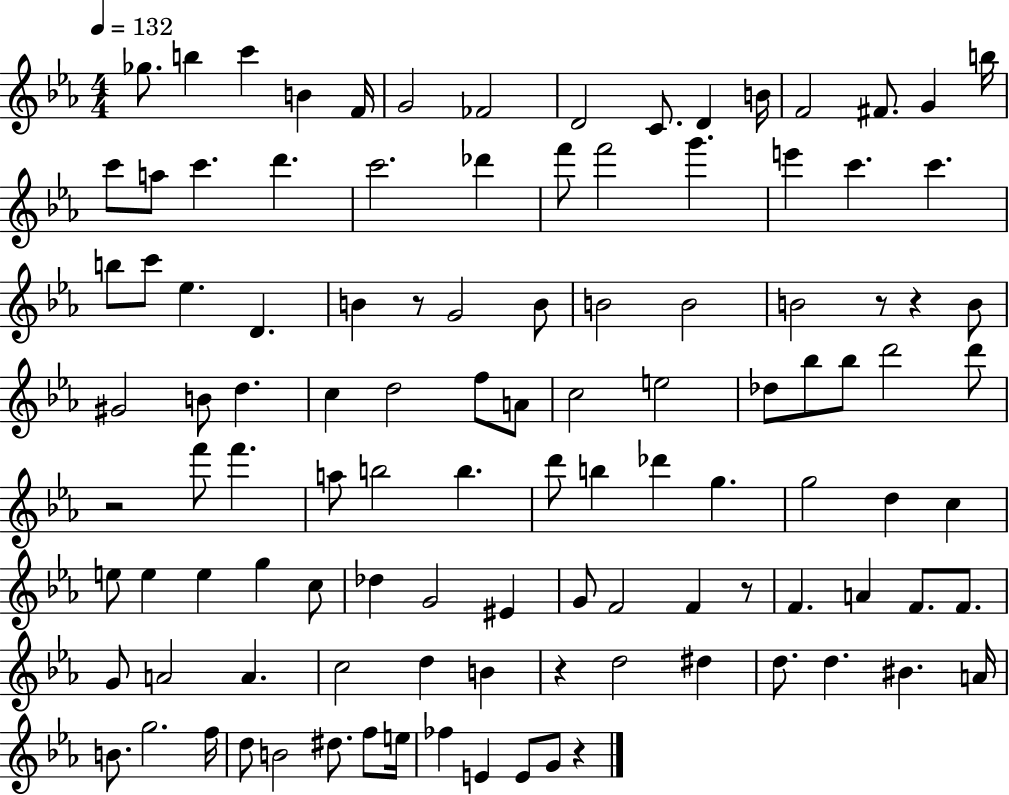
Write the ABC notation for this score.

X:1
T:
M:4/4
L:1/8
Q:1/4=132
K:Eb
_g3/2 =b2 c'2 =B2 F/2 | G4 _F4 | D4 C3/2 D2 =B/2 | F4 ^F3/2 G2 =b/2 |
c' =a c'3 d'3 | c'6 _d'2 | f' f'4 g'3 | =e'2 c'3 c'3 |
=b c' e3 D3 | =B2 z G4 =B | =B4 =B4 | =B4 z z2 =B |
^G4 =B d3 | c2 d4 f =A | c4 =e4 | _d b b =d'4 =d' |
z4 f' f'3 | =a =b4 =b3 | d' =b2 _d'2 g3 | g4 d2 c2 |
=e =e2 =e2 g2 c | _d2 G4 ^E2 | G F4 F2 z | F3 =A2 F3/2 F3/2 |
G =A4 =A3 | c4 d2 =B2 | z2 d4 ^d2 | d3/2 d3 ^B3 =A/2 |
=B3/2 g6 f/2 | d =B4 ^d3/2 f =e/2 | _f2 =E2 =E G z2 |]